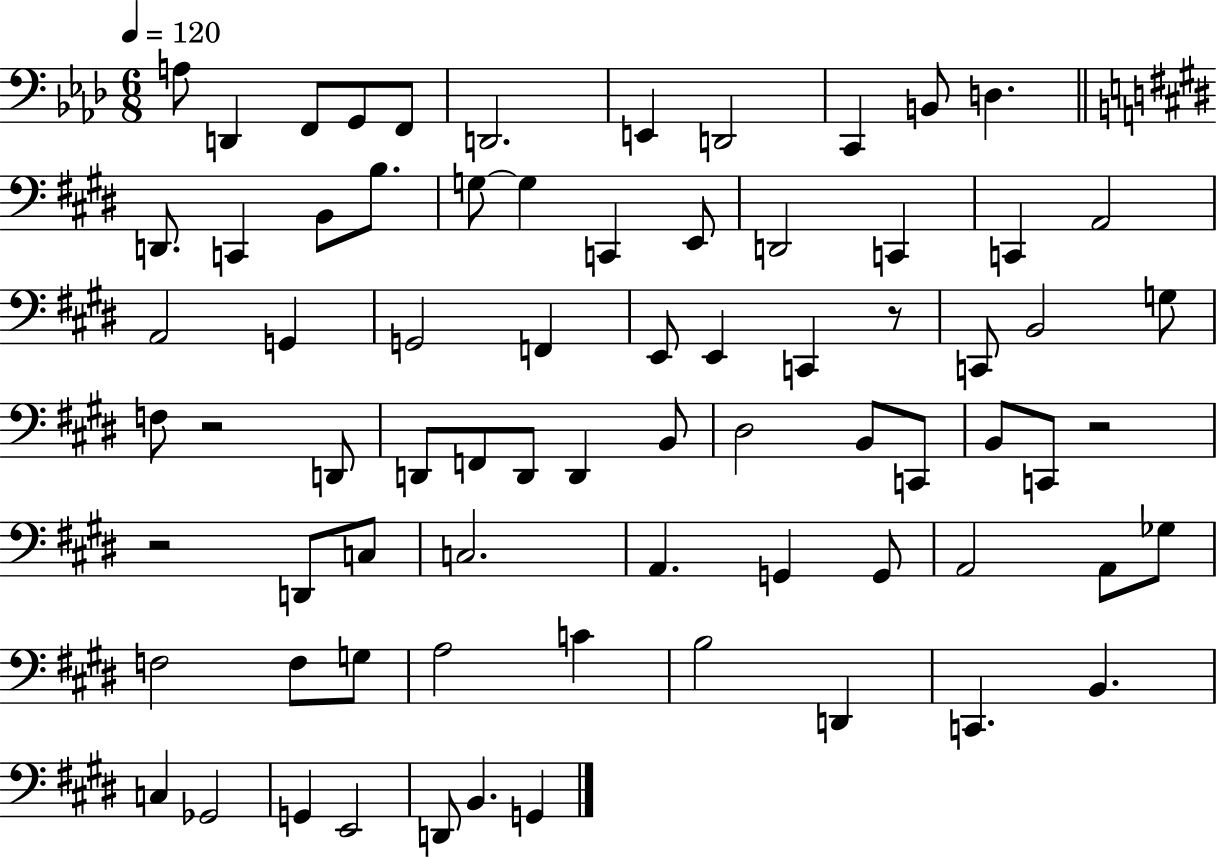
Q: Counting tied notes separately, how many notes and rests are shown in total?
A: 74